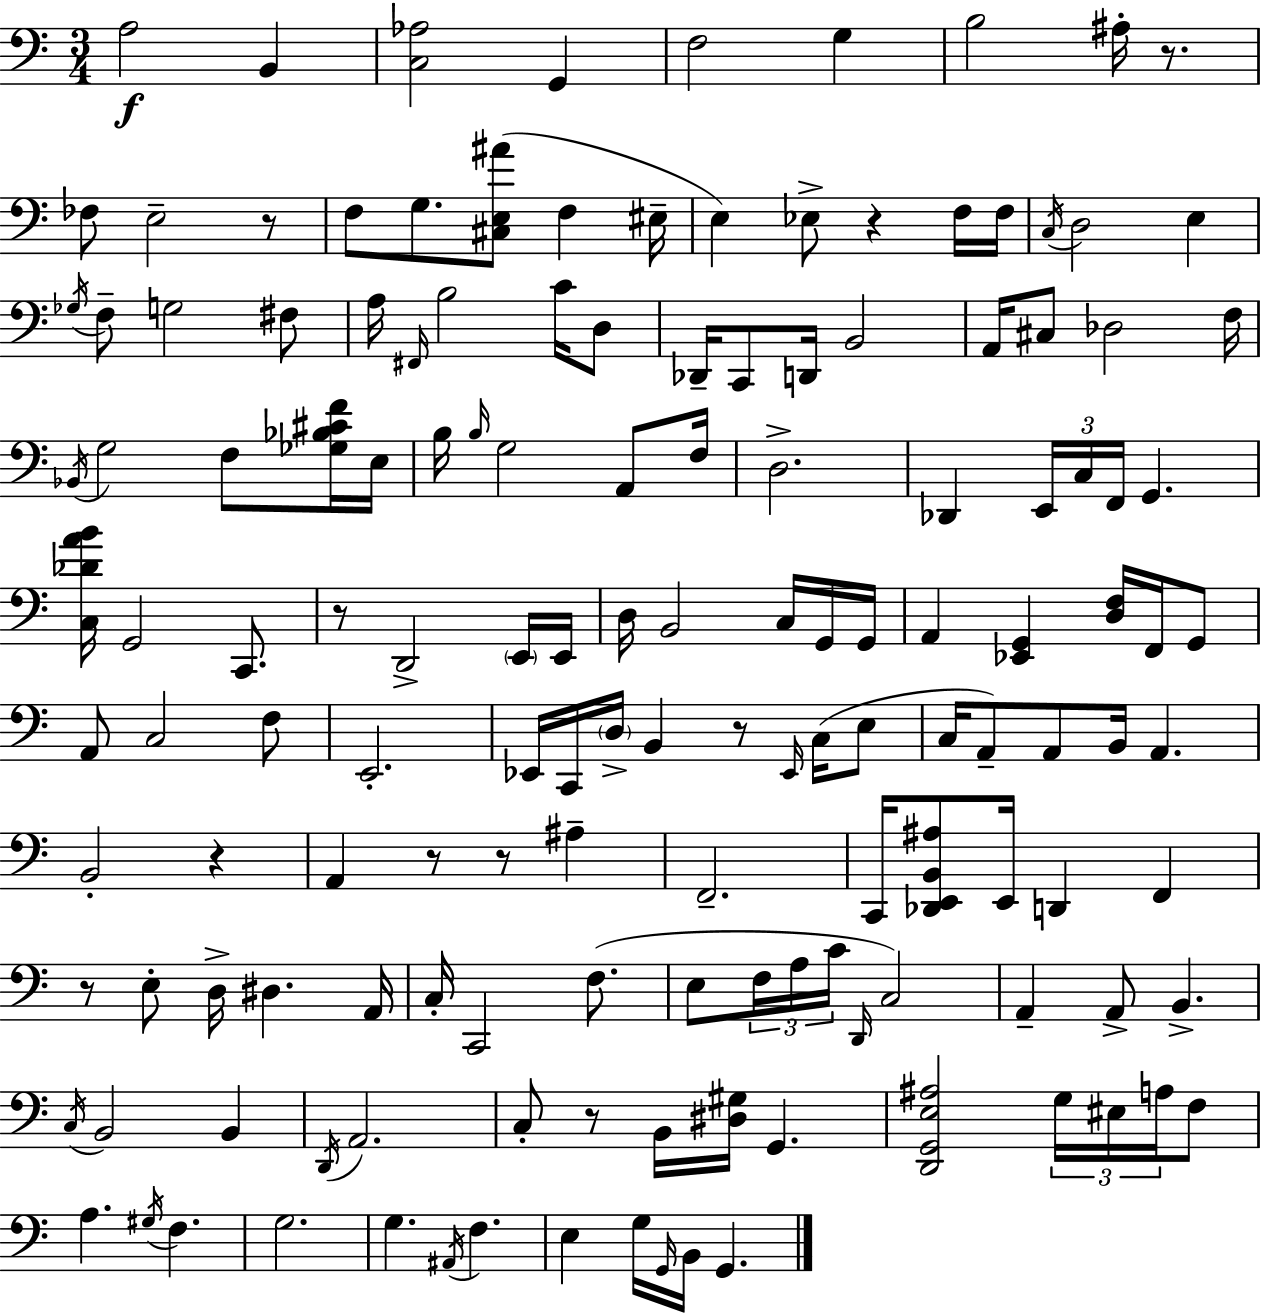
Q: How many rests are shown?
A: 10